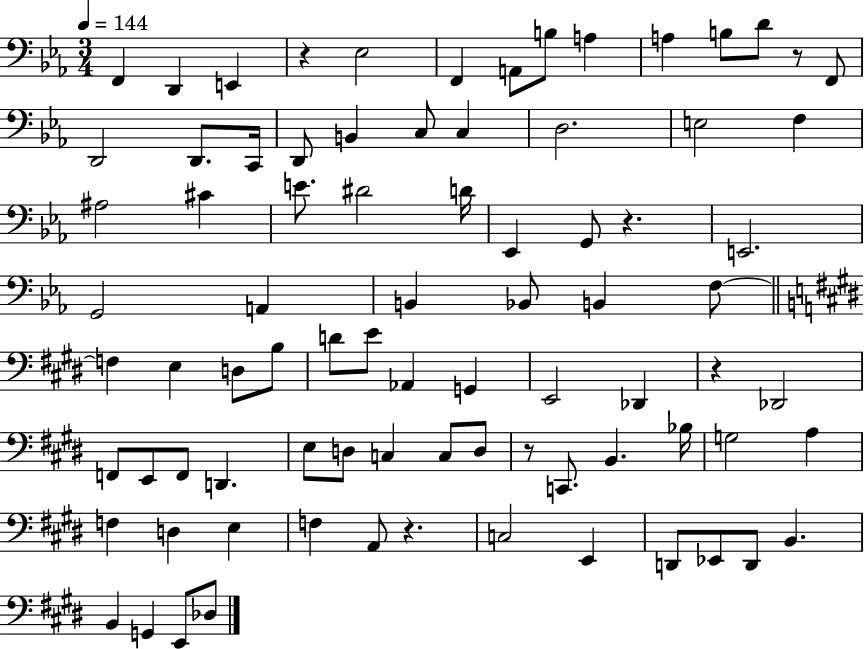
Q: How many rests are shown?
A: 6